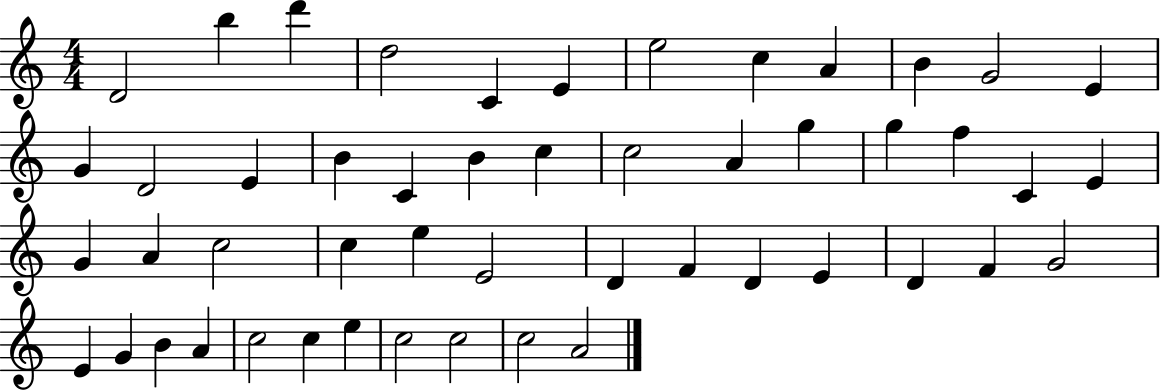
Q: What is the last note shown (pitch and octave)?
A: A4